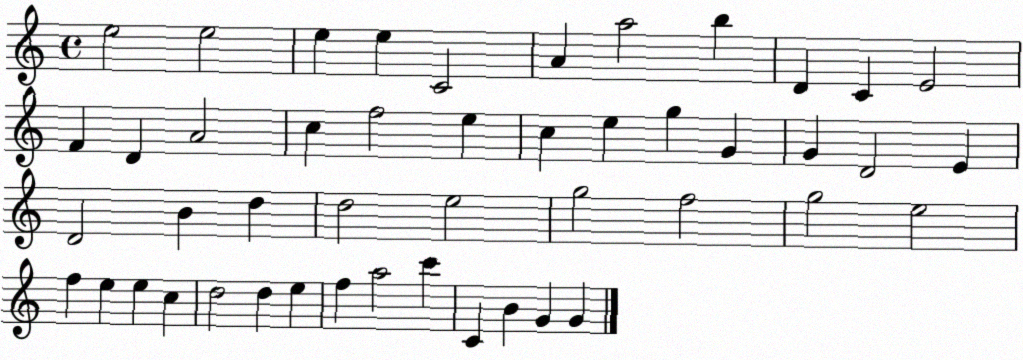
X:1
T:
M:C
L:1/8
K:C
e4 e4 | e2 e2 C4 | A2 a4 b2 | D2 C2 E4 |
F2 D2 A4 | c2 f4 e2 | c2 e2 g2 G2 | G2 D4 E2 |
D4 B2 d2 | d4 e4 | g4 f4 | g4 e4 |
f2 e2 e2 c2 | d4 d2 e2 | f2 a4 c'2 | C2 B2 G2 G2 |]